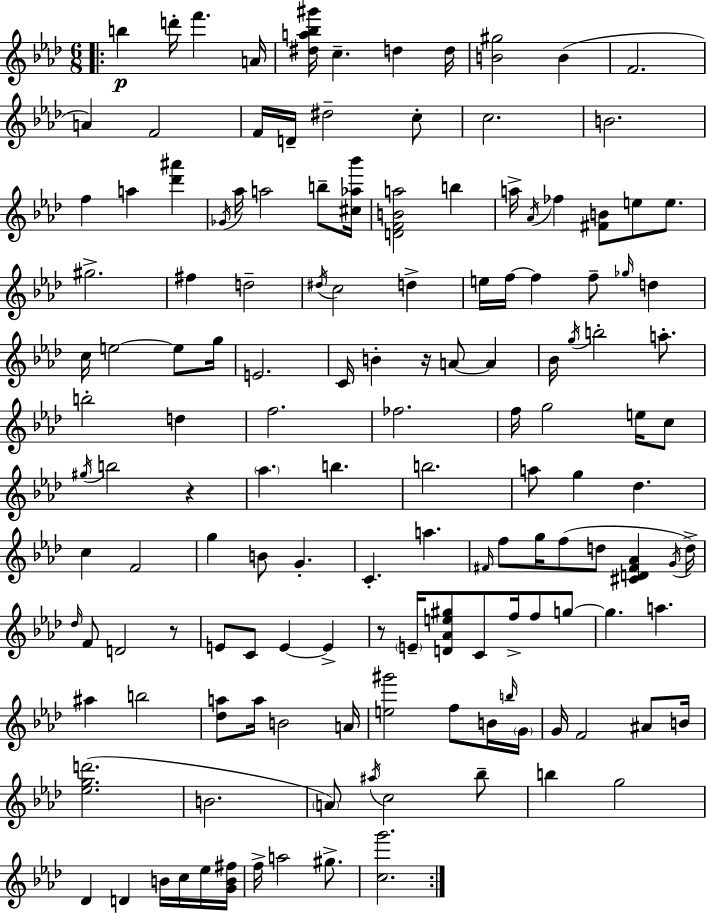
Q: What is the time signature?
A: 6/8